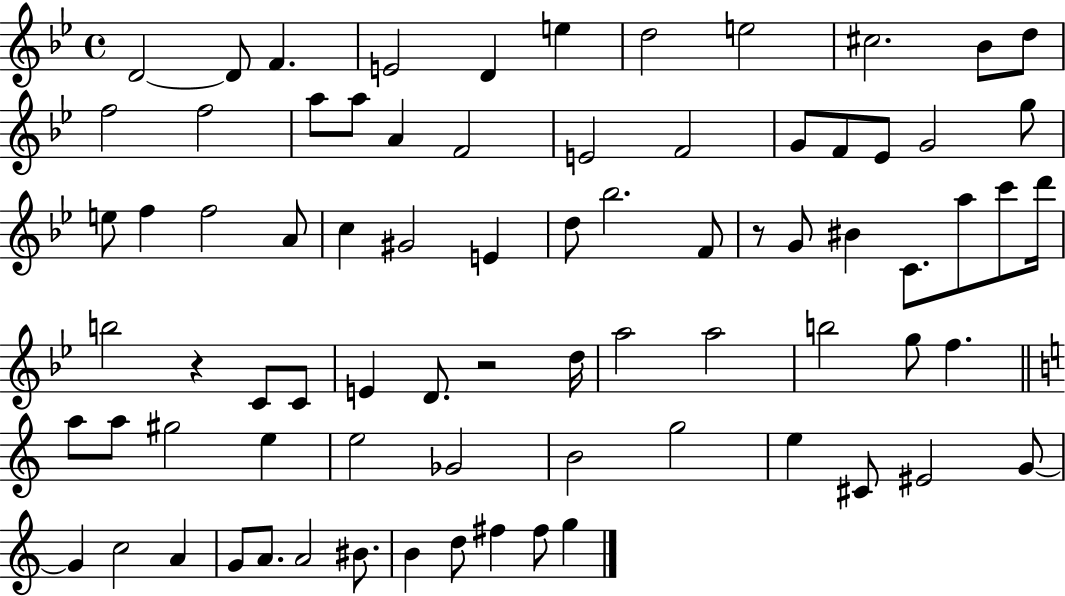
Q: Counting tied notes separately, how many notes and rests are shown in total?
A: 78